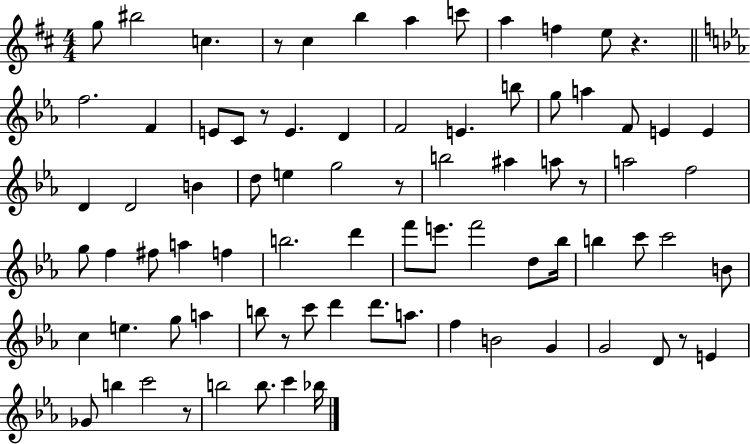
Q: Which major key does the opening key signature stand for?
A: D major